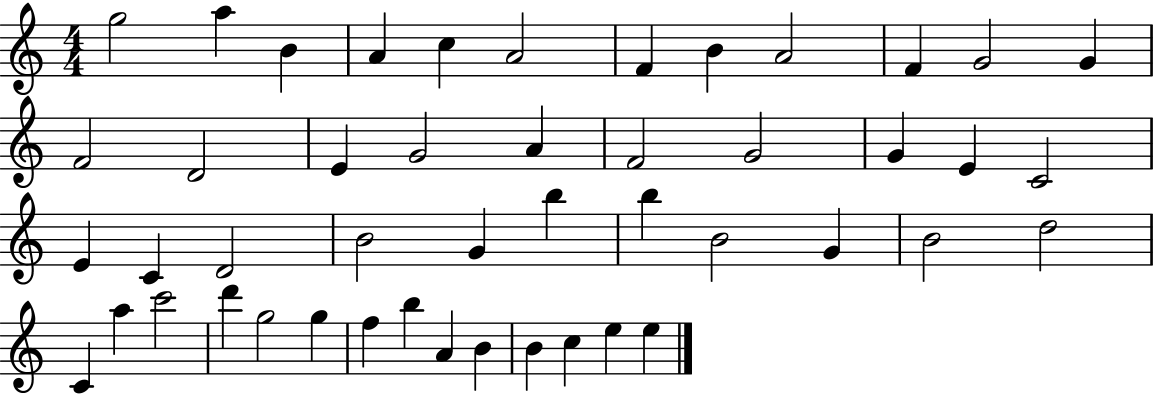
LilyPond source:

{
  \clef treble
  \numericTimeSignature
  \time 4/4
  \key c \major
  g''2 a''4 b'4 | a'4 c''4 a'2 | f'4 b'4 a'2 | f'4 g'2 g'4 | \break f'2 d'2 | e'4 g'2 a'4 | f'2 g'2 | g'4 e'4 c'2 | \break e'4 c'4 d'2 | b'2 g'4 b''4 | b''4 b'2 g'4 | b'2 d''2 | \break c'4 a''4 c'''2 | d'''4 g''2 g''4 | f''4 b''4 a'4 b'4 | b'4 c''4 e''4 e''4 | \break \bar "|."
}